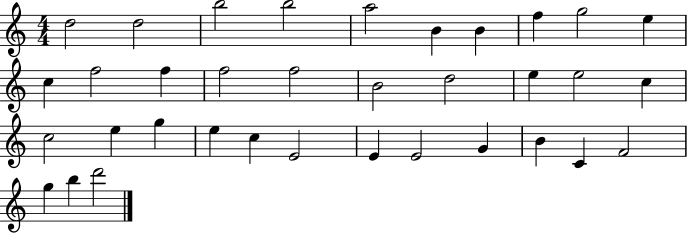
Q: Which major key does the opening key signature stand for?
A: C major